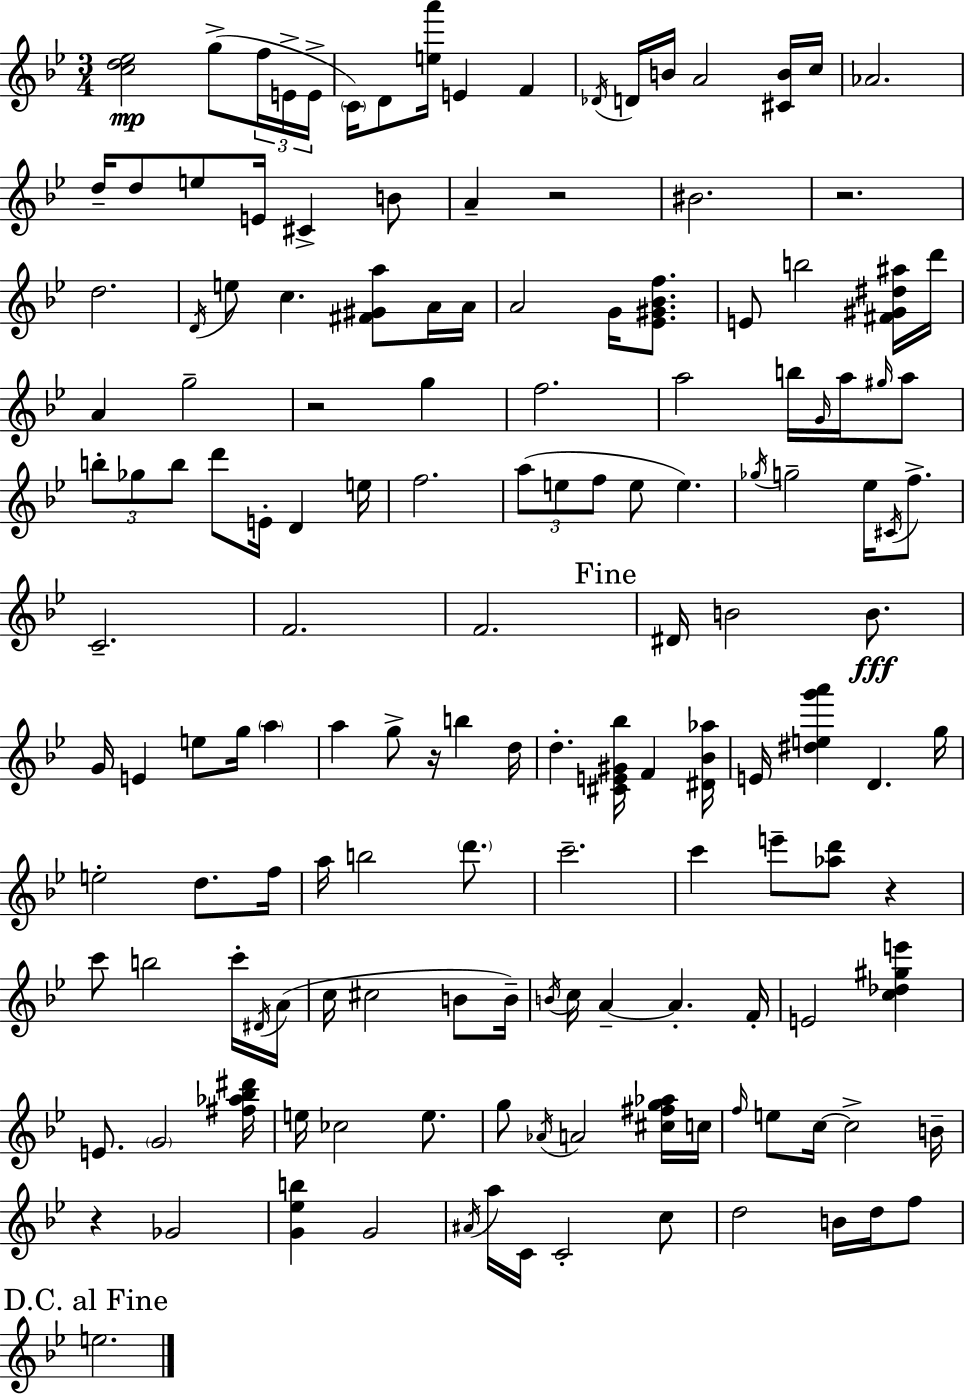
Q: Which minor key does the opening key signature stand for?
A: G minor